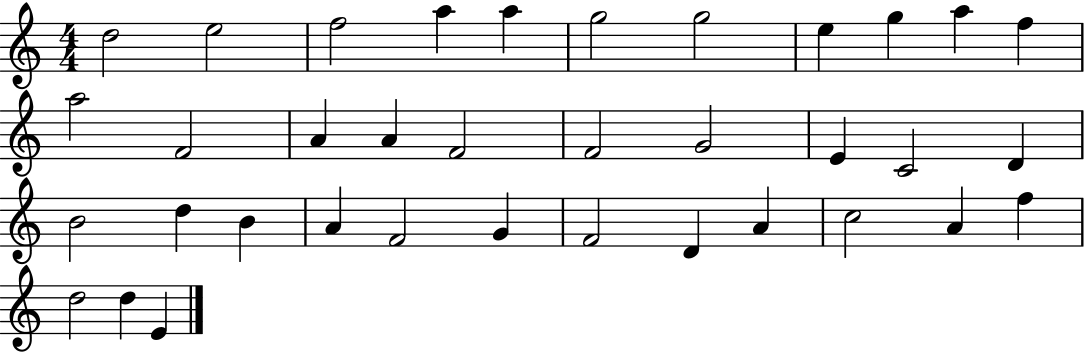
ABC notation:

X:1
T:
M:4/4
L:1/8
K:C
d4 e4 | f4 a2 a2 | g4 g4 | e2 g2 a2 f2 |
a4 F4 | A2 A2 F4 | F4 G4 | E2 C4 D2 |
B4 d2 B2 | A2 F4 G2 | F4 D2 A2 | c4 A2 f2 |
d4 d2 E2 |]